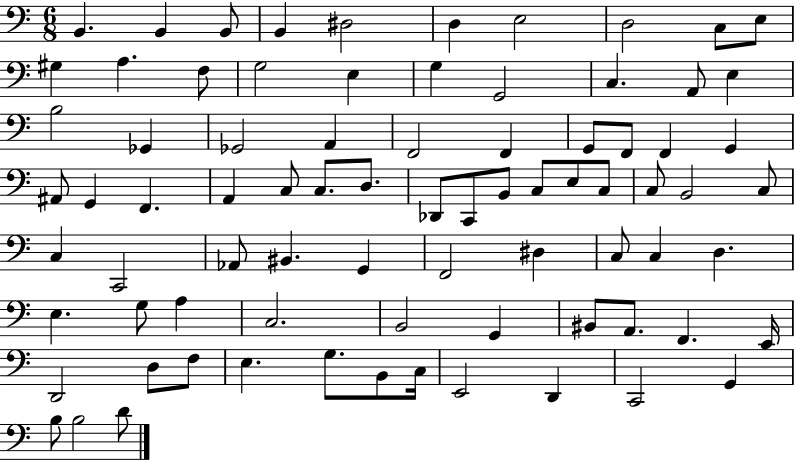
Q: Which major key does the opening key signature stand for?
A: C major